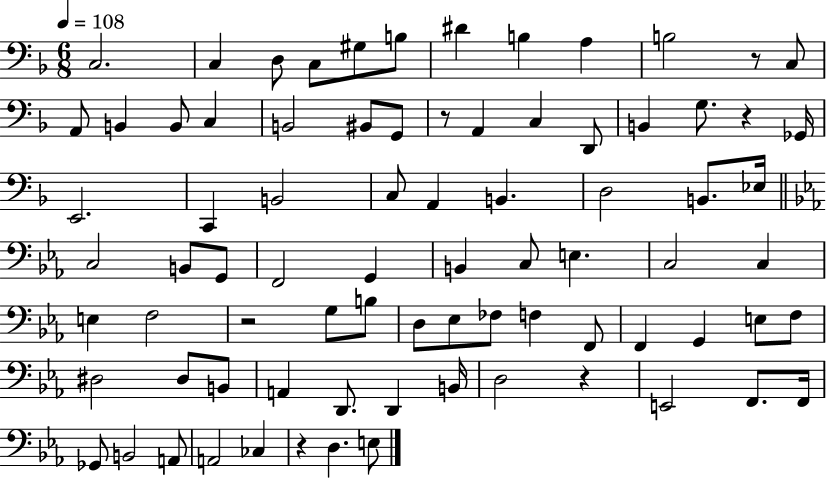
{
  \clef bass
  \numericTimeSignature
  \time 6/8
  \key f \major
  \tempo 4 = 108
  c2. | c4 d8 c8 gis8 b8 | dis'4 b4 a4 | b2 r8 c8 | \break a,8 b,4 b,8 c4 | b,2 bis,8 g,8 | r8 a,4 c4 d,8 | b,4 g8. r4 ges,16 | \break e,2. | c,4 b,2 | c8 a,4 b,4. | d2 b,8. ees16 | \break \bar "||" \break \key ees \major c2 b,8 g,8 | f,2 g,4 | b,4 c8 e4. | c2 c4 | \break e4 f2 | r2 g8 b8 | d8 ees8 fes8 f4 f,8 | f,4 g,4 e8 f8 | \break dis2 dis8 b,8 | a,4 d,8. d,4 b,16 | d2 r4 | e,2 f,8. f,16 | \break ges,8 b,2 a,8 | a,2 ces4 | r4 d4. e8 | \bar "|."
}